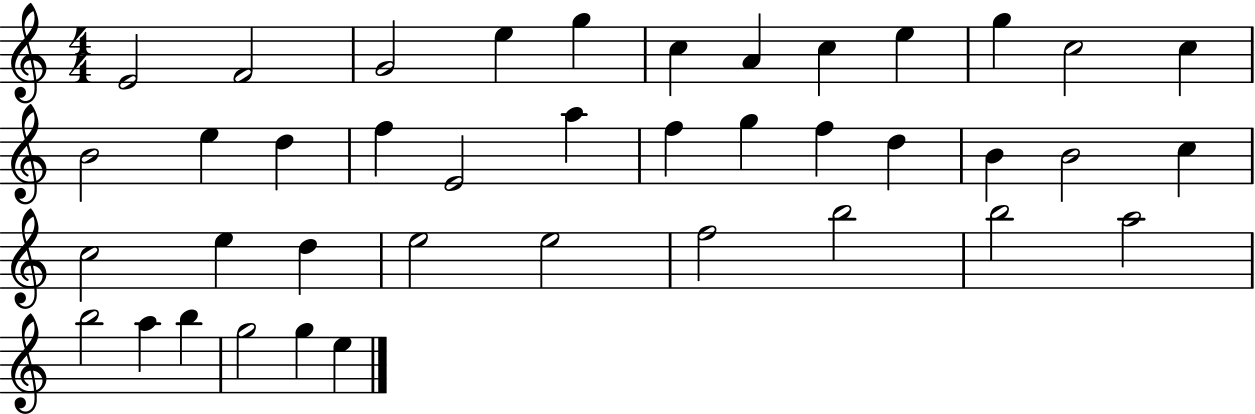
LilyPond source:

{
  \clef treble
  \numericTimeSignature
  \time 4/4
  \key c \major
  e'2 f'2 | g'2 e''4 g''4 | c''4 a'4 c''4 e''4 | g''4 c''2 c''4 | \break b'2 e''4 d''4 | f''4 e'2 a''4 | f''4 g''4 f''4 d''4 | b'4 b'2 c''4 | \break c''2 e''4 d''4 | e''2 e''2 | f''2 b''2 | b''2 a''2 | \break b''2 a''4 b''4 | g''2 g''4 e''4 | \bar "|."
}